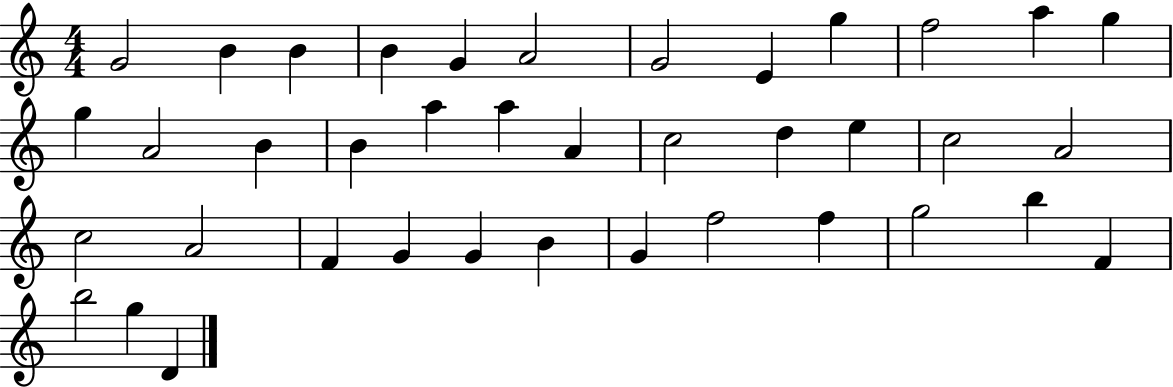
G4/h B4/q B4/q B4/q G4/q A4/h G4/h E4/q G5/q F5/h A5/q G5/q G5/q A4/h B4/q B4/q A5/q A5/q A4/q C5/h D5/q E5/q C5/h A4/h C5/h A4/h F4/q G4/q G4/q B4/q G4/q F5/h F5/q G5/h B5/q F4/q B5/h G5/q D4/q